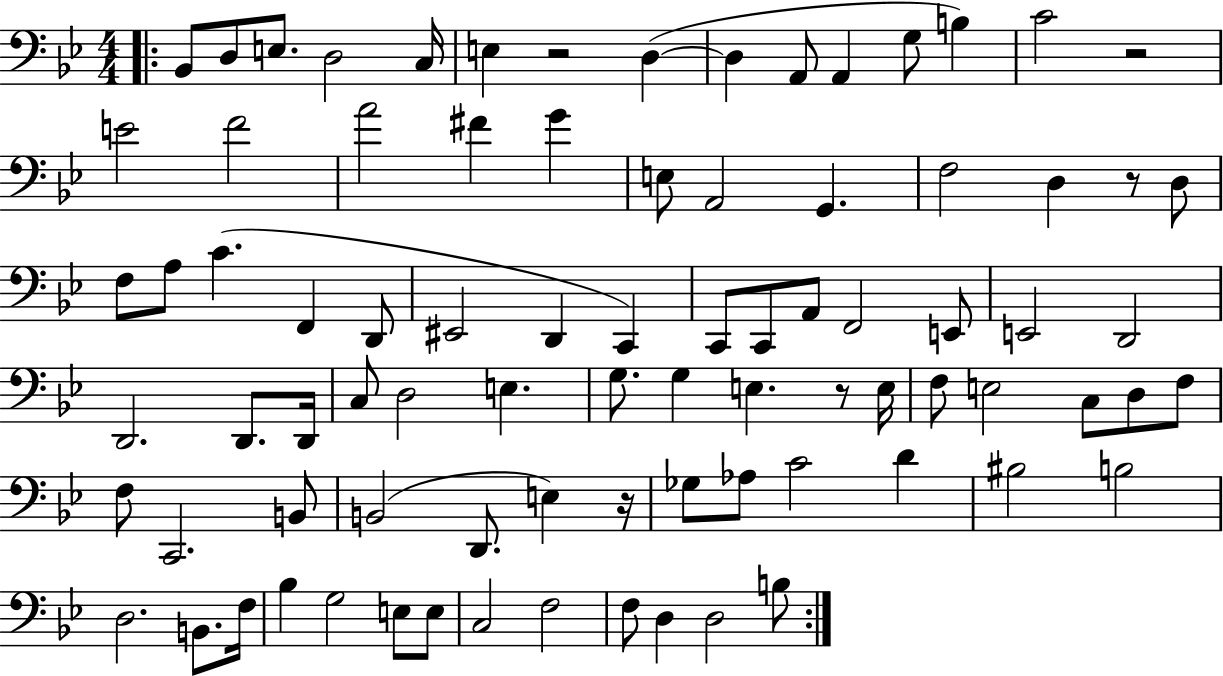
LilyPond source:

{
  \clef bass
  \numericTimeSignature
  \time 4/4
  \key bes \major
  \repeat volta 2 { \bar ".|:" bes,8 d8 e8. d2 c16 | e4 r2 d4~( | d4 a,8 a,4 g8 b4) | c'2 r2 | \break e'2 f'2 | a'2 fis'4 g'4 | e8 a,2 g,4. | f2 d4 r8 d8 | \break f8 a8 c'4.( f,4 d,8 | eis,2 d,4 c,4) | c,8 c,8 a,8 f,2 e,8 | e,2 d,2 | \break d,2. d,8. d,16 | c8 d2 e4. | g8. g4 e4. r8 e16 | f8 e2 c8 d8 f8 | \break f8 c,2. b,8 | b,2( d,8. e4) r16 | ges8 aes8 c'2 d'4 | bis2 b2 | \break d2. b,8. f16 | bes4 g2 e8 e8 | c2 f2 | f8 d4 d2 b8 | \break }
}